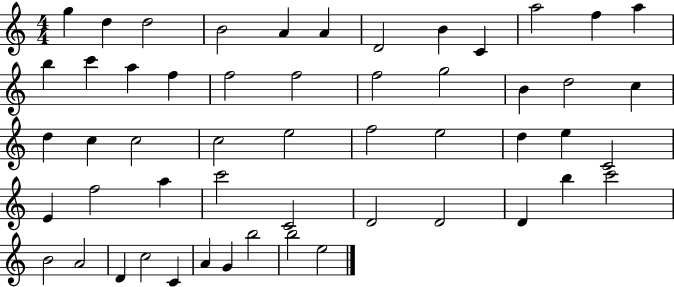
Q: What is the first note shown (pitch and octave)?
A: G5